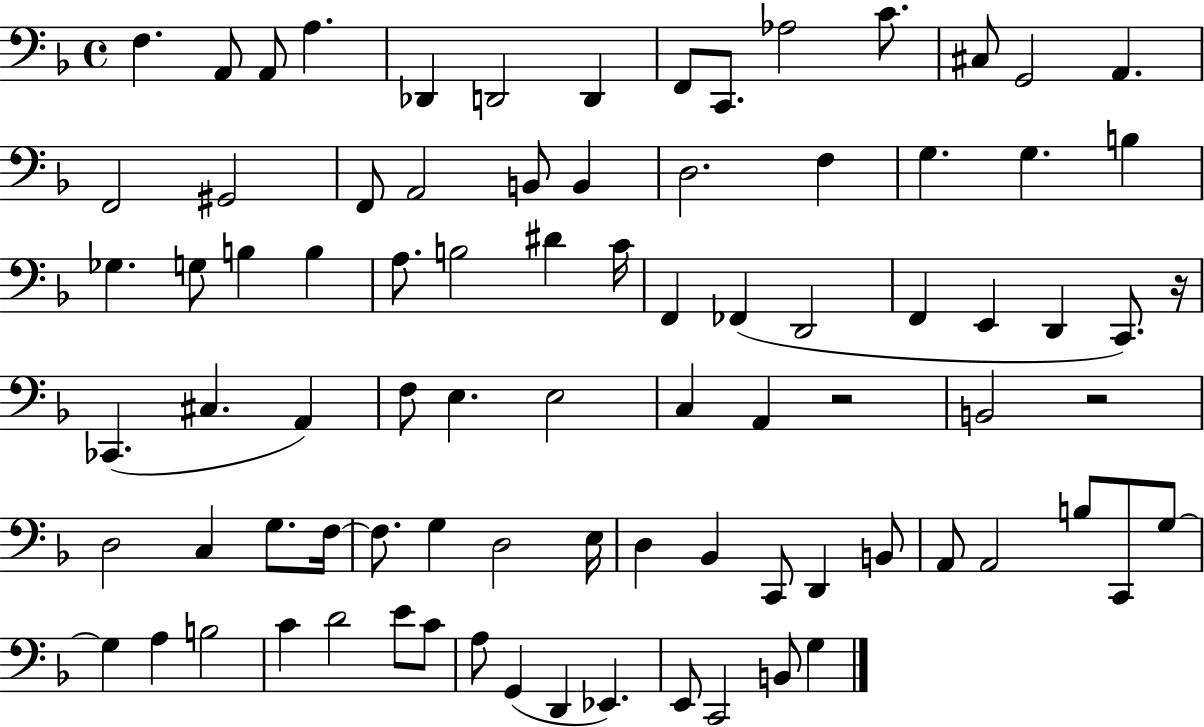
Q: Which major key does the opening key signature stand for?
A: F major